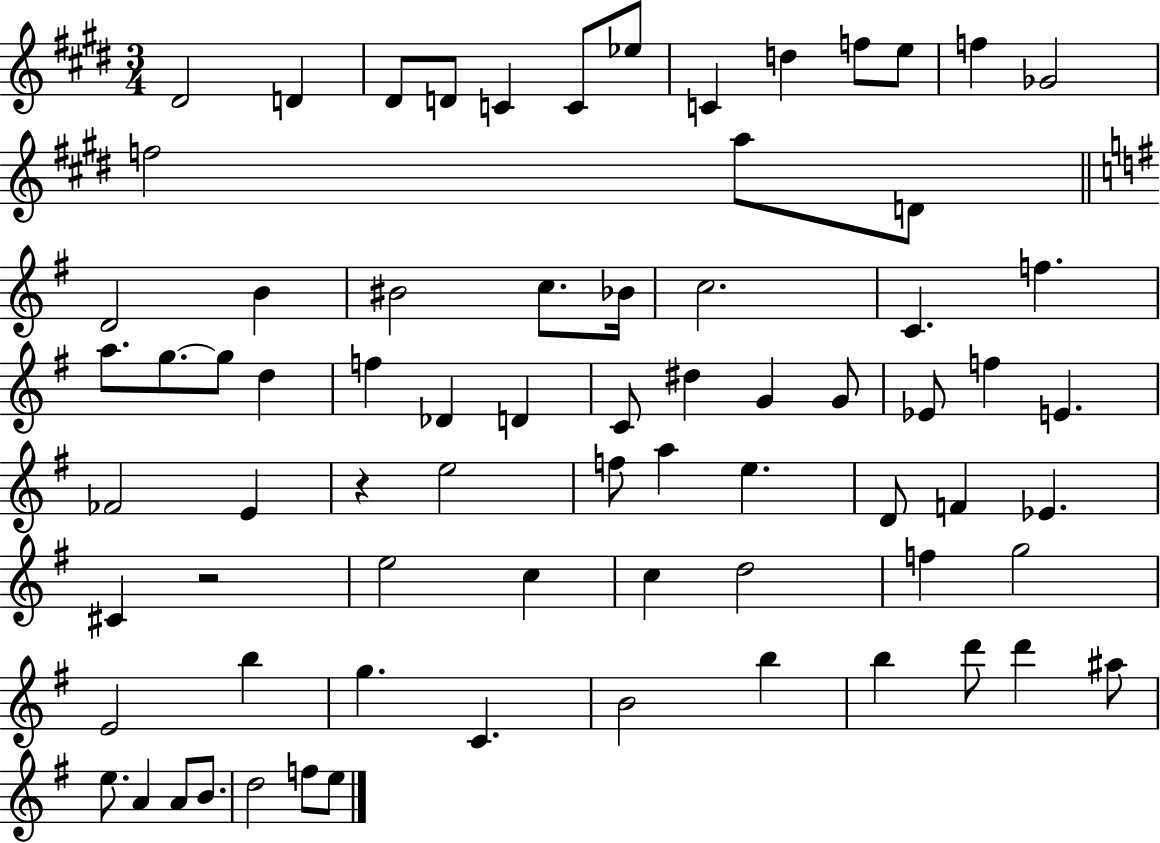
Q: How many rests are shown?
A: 2